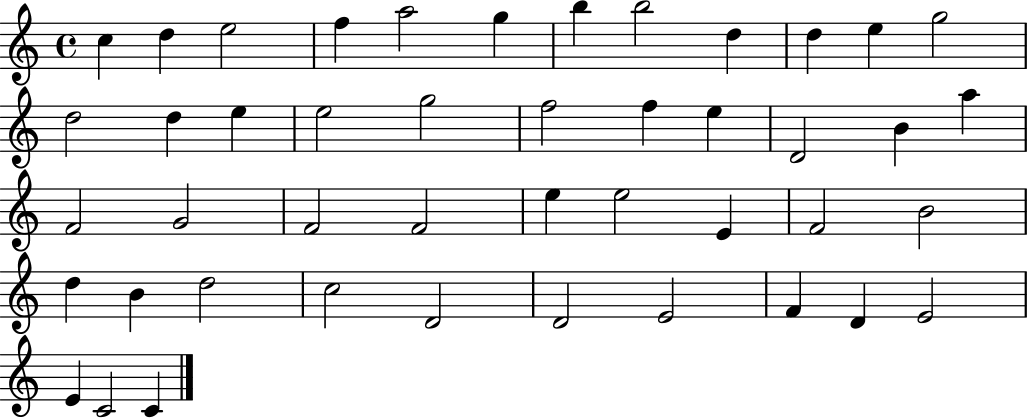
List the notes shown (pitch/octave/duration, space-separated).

C5/q D5/q E5/h F5/q A5/h G5/q B5/q B5/h D5/q D5/q E5/q G5/h D5/h D5/q E5/q E5/h G5/h F5/h F5/q E5/q D4/h B4/q A5/q F4/h G4/h F4/h F4/h E5/q E5/h E4/q F4/h B4/h D5/q B4/q D5/h C5/h D4/h D4/h E4/h F4/q D4/q E4/h E4/q C4/h C4/q